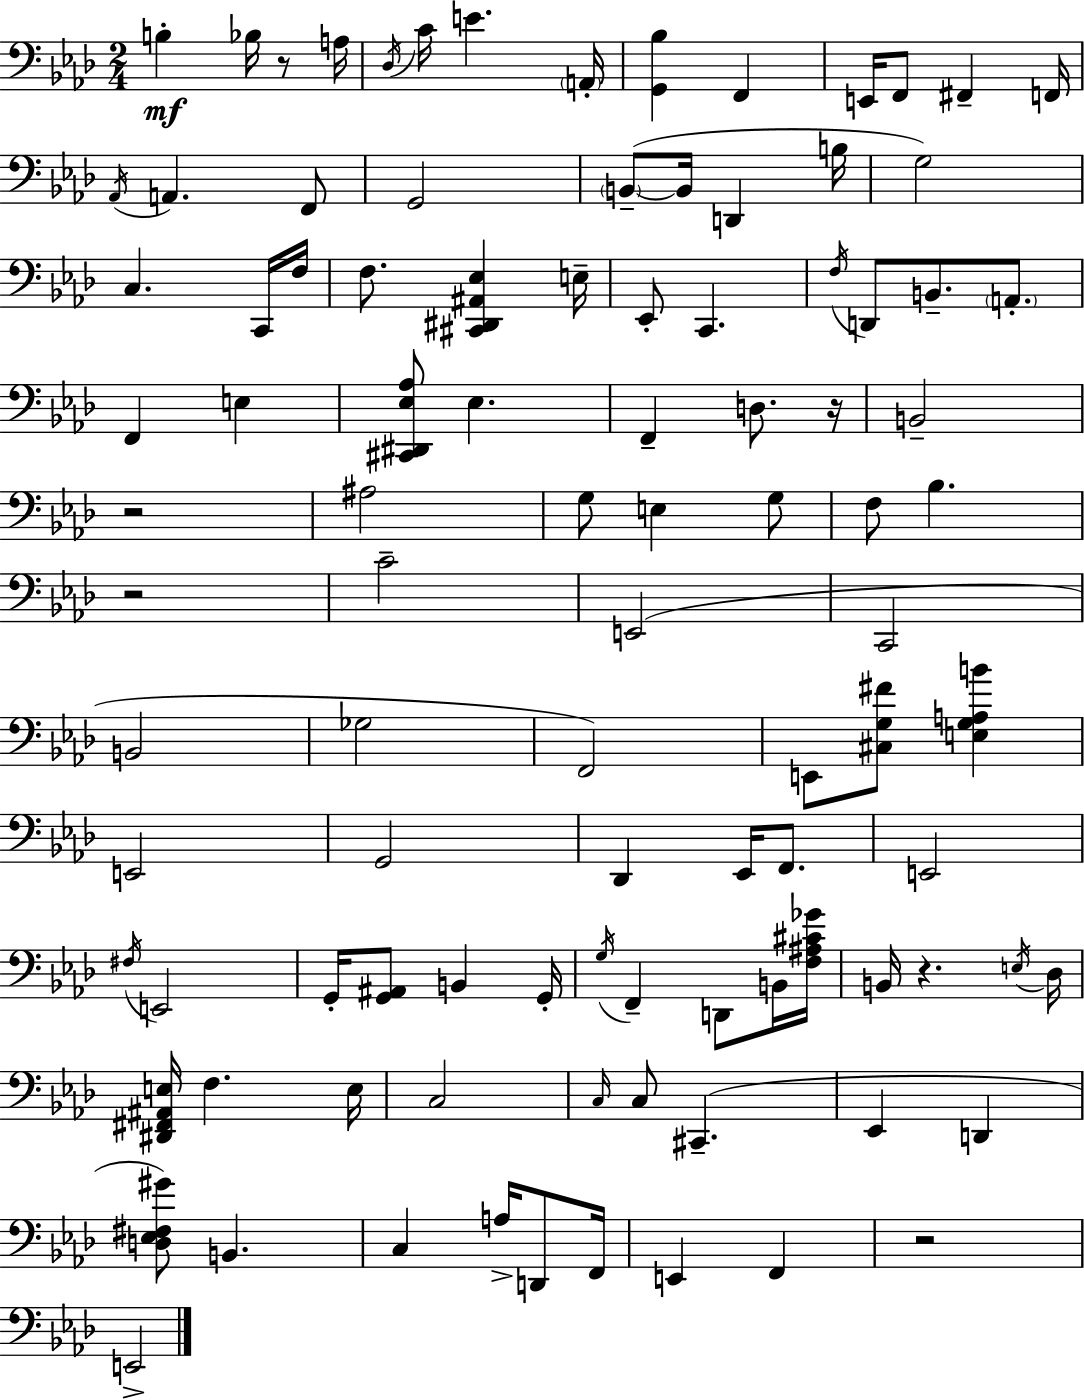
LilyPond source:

{
  \clef bass
  \numericTimeSignature
  \time 2/4
  \key aes \major
  b4-.\mf bes16 r8 a16 | \acciaccatura { des16 } c'16 e'4. \parenthesize a,16-. | <g, bes>4 f,4 | e,16 f,8 fis,4-- f,16 | \break \acciaccatura { aes,16 } a,4. f,8 | g,2 | \parenthesize b,8--~( b,16 d,4 b16 | g2) | \break c4. c,16 f16 | f8. <cis, dis, ais, ees>4 e16-- | ees,8-. c,4. | \acciaccatura { f16 } d,8 b,8.-- \parenthesize a,8.-. | \break f,4 e4 | <cis, dis, ees aes>8 ees4. | f,4-- d8. r16 | b,2-- | \break r2 | ais2 | g8 e4 g8 | f8 bes4. | \break r2 | c'2-- | e,2( | c,2 | \break b,2 | ges2 | f,2) | e,8 <cis g fis'>8 <e g a b'>4 | \break e,2 | g,2 | des,4 ees,16 f,8. | e,2 | \break \acciaccatura { fis16 } e,2 | g,16-. <g, ais,>8 b,4 g,16-. | \acciaccatura { g16 } f,4-- d,8 b,16 <f ais cis' ges'>16 | b,16 r4. \acciaccatura { e16 } des16 | \break <dis, fis, ais, e>16 f4. e16 | c2 | \grace { c16 } c8 cis,4.--( | ees,4 d,4 | \break <d ees fis gis'>8) b,4. | c4 a16-> d,8 f,16 | e,4 f,4 | r2 | \break e,2-> | \bar "|."
}